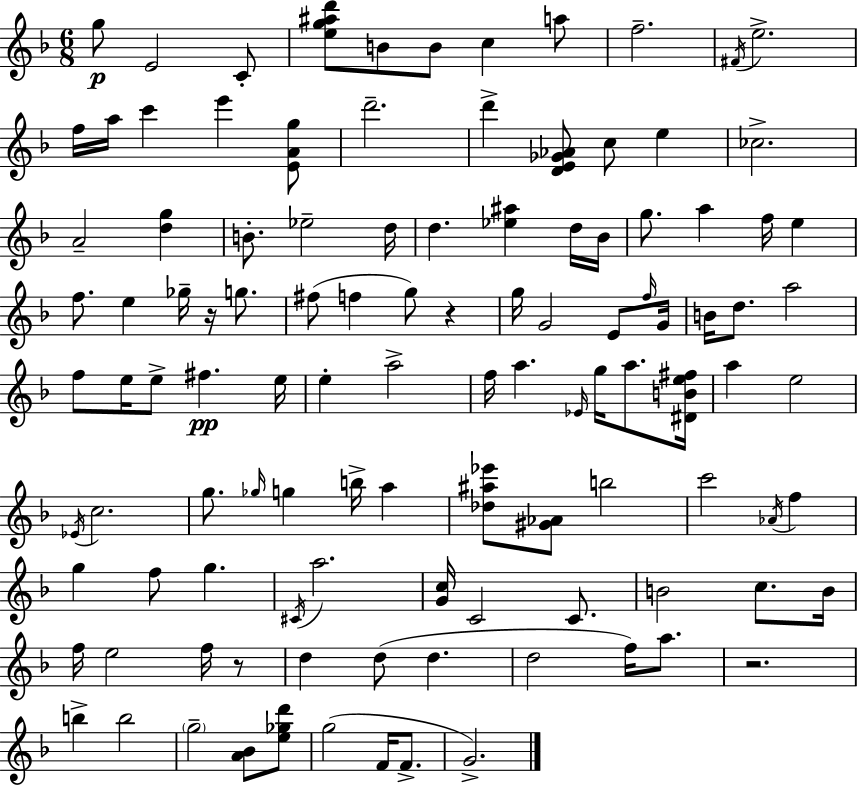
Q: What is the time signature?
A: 6/8